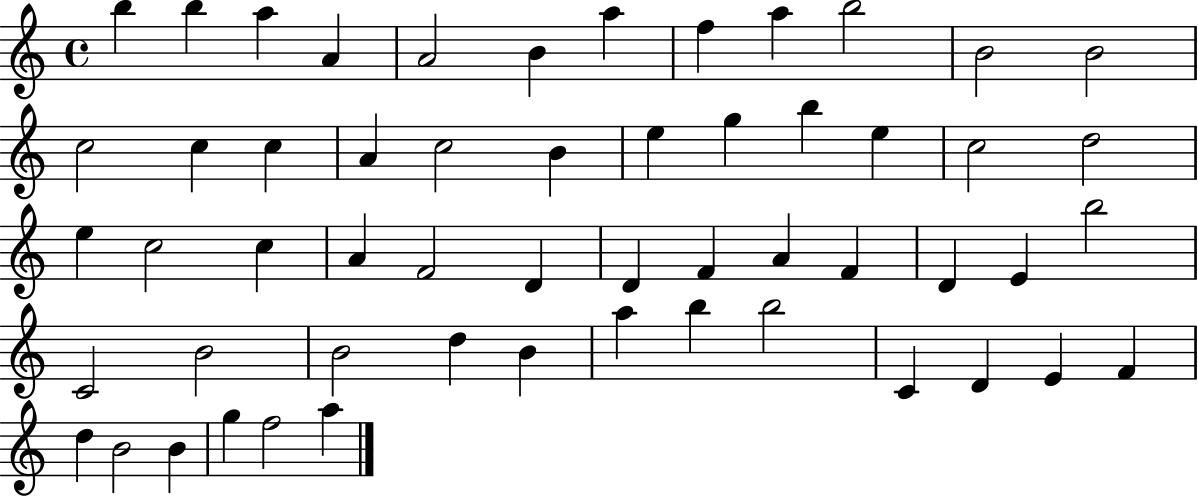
{
  \clef treble
  \time 4/4
  \defaultTimeSignature
  \key c \major
  b''4 b''4 a''4 a'4 | a'2 b'4 a''4 | f''4 a''4 b''2 | b'2 b'2 | \break c''2 c''4 c''4 | a'4 c''2 b'4 | e''4 g''4 b''4 e''4 | c''2 d''2 | \break e''4 c''2 c''4 | a'4 f'2 d'4 | d'4 f'4 a'4 f'4 | d'4 e'4 b''2 | \break c'2 b'2 | b'2 d''4 b'4 | a''4 b''4 b''2 | c'4 d'4 e'4 f'4 | \break d''4 b'2 b'4 | g''4 f''2 a''4 | \bar "|."
}